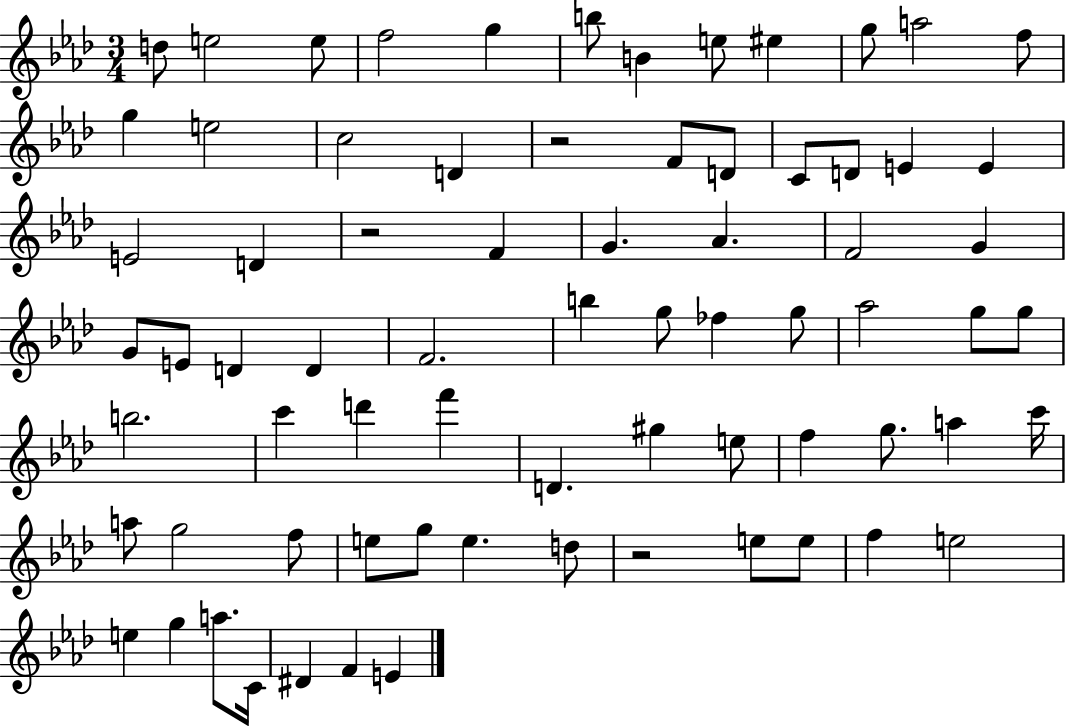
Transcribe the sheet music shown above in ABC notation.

X:1
T:
M:3/4
L:1/8
K:Ab
=d =e4 =e | f4 g2 | =b =B2 =e ^e2 | g =a4 f |
g2 =e4 | c4 =D2 | z4 F =D | C =D =E2 =E2 |
=E4 =D2 | z4 F2 | G3 A3 | F4 G2 |
G =E =D2 =D2 | F6 | =b2 g _f2 g | a4 g g |
=b6 | c'2 =d'2 f'2 | =D3 ^g2 =e | f2 g3/2 =a2 c'/2 |
=a g4 f | =e g =e3 =d | z4 =e =e | f2 =e4 |
=e2 g2 =a3/2 C/2 | ^D2 F2 =E2 |]